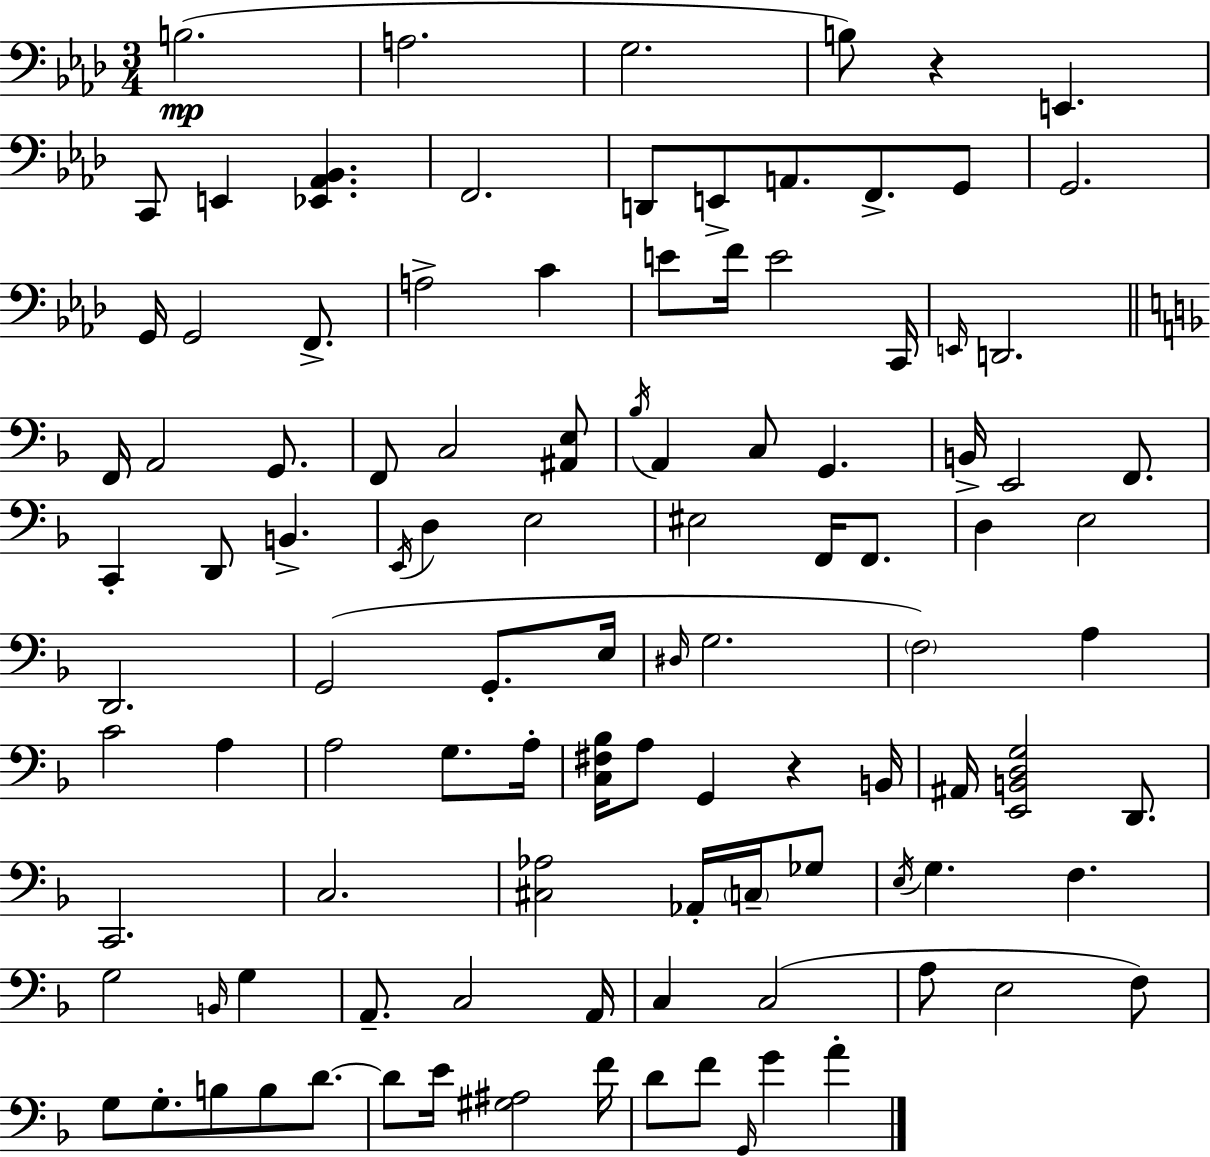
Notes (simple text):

B3/h. A3/h. G3/h. B3/e R/q E2/q. C2/e E2/q [Eb2,Ab2,Bb2]/q. F2/h. D2/e E2/e A2/e. F2/e. G2/e G2/h. G2/s G2/h F2/e. A3/h C4/q E4/e F4/s E4/h C2/s {E2/s} D2/h. F2/s A2/h G2/e. F2/e C3/h [A#2,E3]/e {Bb3/s} A2/q C3/e G2/q. B2/s E2/h F2/e. C2/q D2/e B2/q. {E2/s} D3/q E3/h E#3/h F2/s F2/e. D3/q E3/h D2/h. G2/h G2/e. E3/s {D#3/s} G3/h. F3/h A3/q C4/h A3/q A3/h G3/e. A3/s [C3,F#3,Bb3]/s A3/e G2/q R/q B2/s A#2/s [E2,B2,D3,G3]/h D2/e. C2/h. C3/h. [C#3,Ab3]/h Ab2/s C3/s Gb3/e {E3/s} G3/q. F3/q. G3/h {B2/s} G3/q A2/e. C3/h A2/s C3/q C3/h A3/e E3/h F3/e G3/e G3/e. B3/e B3/e D4/e. D4/e E4/s [G#3,A#3]/h F4/s D4/e F4/e {G2/s} G4/q A4/q